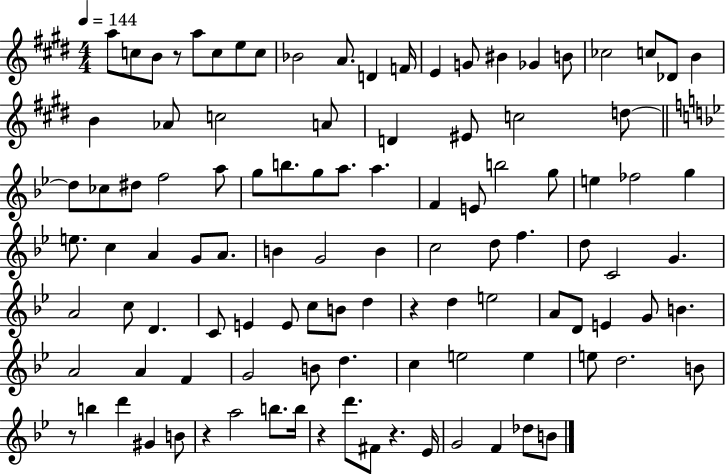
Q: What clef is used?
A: treble